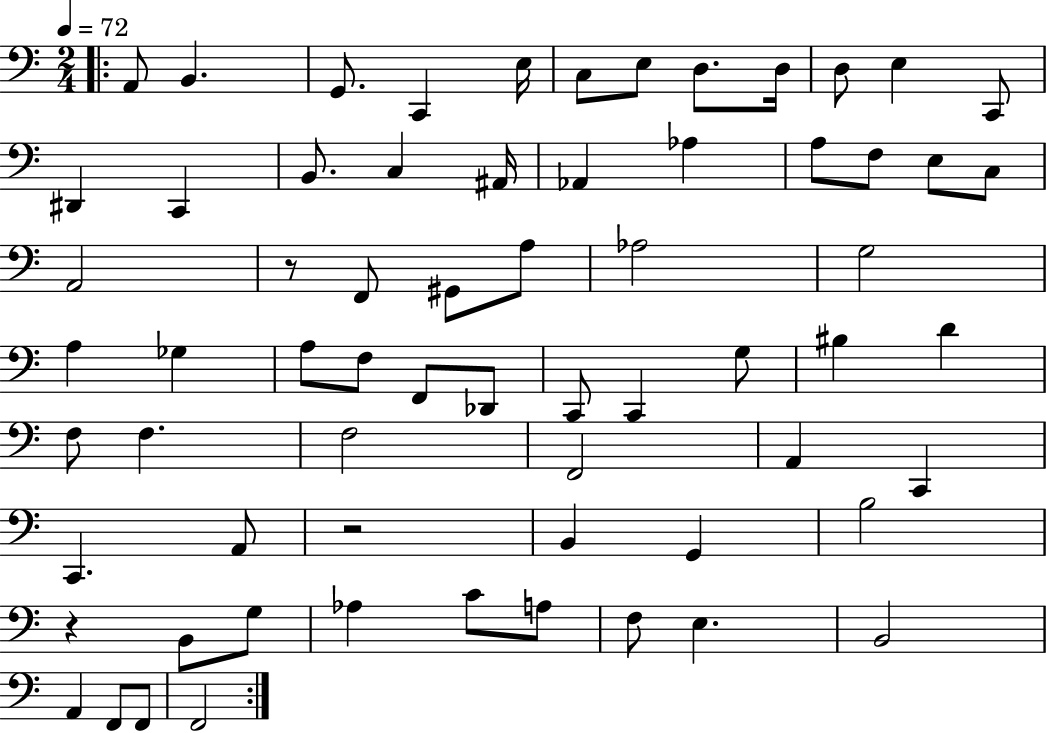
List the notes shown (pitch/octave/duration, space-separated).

A2/e B2/q. G2/e. C2/q E3/s C3/e E3/e D3/e. D3/s D3/e E3/q C2/e D#2/q C2/q B2/e. C3/q A#2/s Ab2/q Ab3/q A3/e F3/e E3/e C3/e A2/h R/e F2/e G#2/e A3/e Ab3/h G3/h A3/q Gb3/q A3/e F3/e F2/e Db2/e C2/e C2/q G3/e B#3/q D4/q F3/e F3/q. F3/h F2/h A2/q C2/q C2/q. A2/e R/h B2/q G2/q B3/h R/q B2/e G3/e Ab3/q C4/e A3/e F3/e E3/q. B2/h A2/q F2/e F2/e F2/h